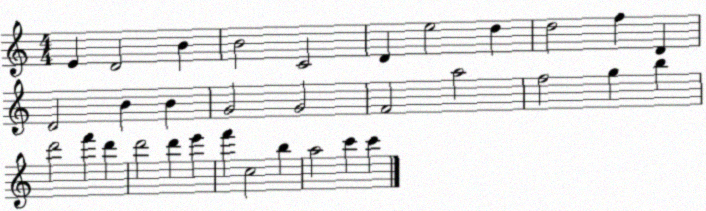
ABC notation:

X:1
T:
M:4/4
L:1/8
K:C
E2 D4 B2 | B4 C4 | D2 e4 d2 | d4 f2 D2 |
D4 B2 B2 | G4 G4 | F4 a4 | f4 g2 b2 |
d'4 f'2 d'2 | d'4 d'2 e'2 | f'2 c4 b2 | a4 c'2 c'2 |]